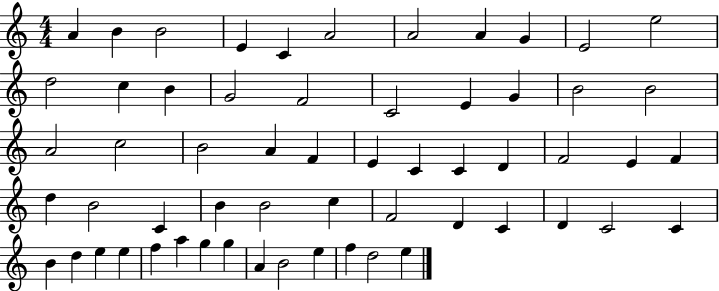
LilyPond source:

{
  \clef treble
  \numericTimeSignature
  \time 4/4
  \key c \major
  a'4 b'4 b'2 | e'4 c'4 a'2 | a'2 a'4 g'4 | e'2 e''2 | \break d''2 c''4 b'4 | g'2 f'2 | c'2 e'4 g'4 | b'2 b'2 | \break a'2 c''2 | b'2 a'4 f'4 | e'4 c'4 c'4 d'4 | f'2 e'4 f'4 | \break d''4 b'2 c'4 | b'4 b'2 c''4 | f'2 d'4 c'4 | d'4 c'2 c'4 | \break b'4 d''4 e''4 e''4 | f''4 a''4 g''4 g''4 | a'4 b'2 e''4 | f''4 d''2 e''4 | \break \bar "|."
}